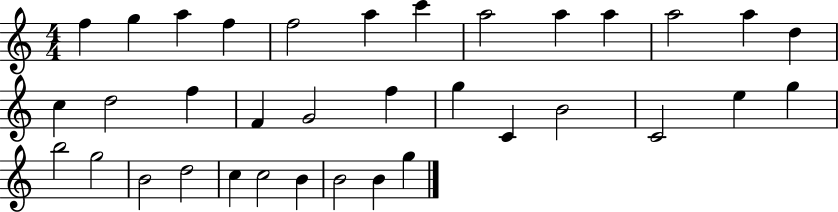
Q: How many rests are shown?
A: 0